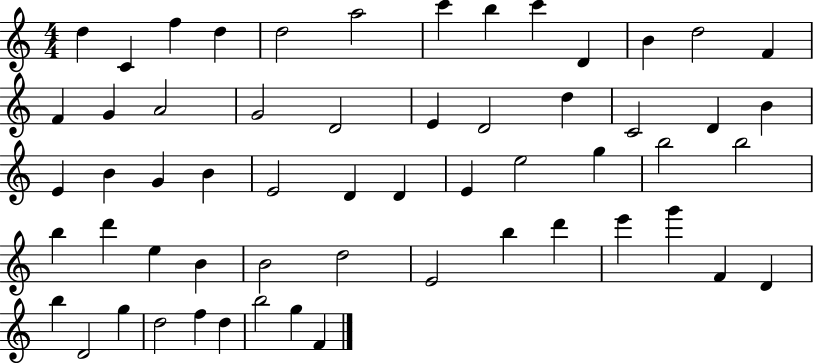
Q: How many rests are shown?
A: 0